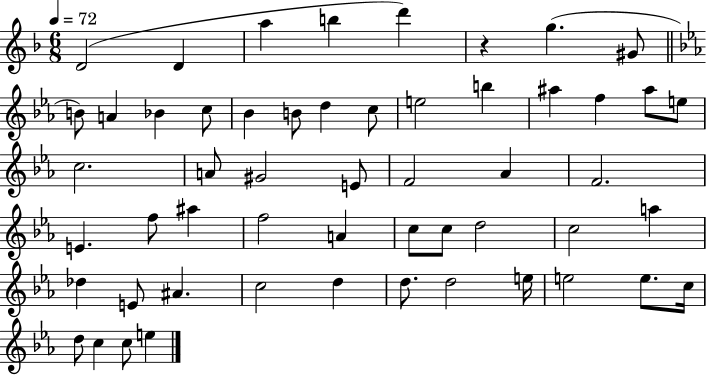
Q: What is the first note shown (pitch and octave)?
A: D4